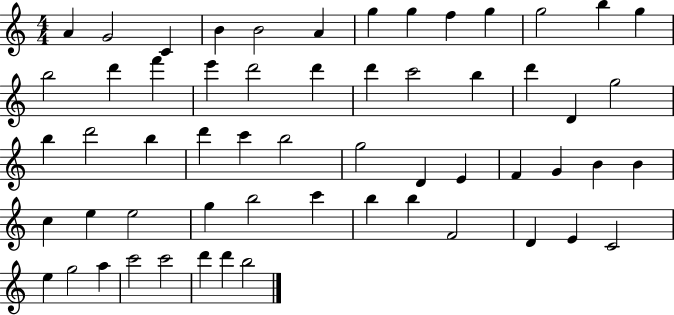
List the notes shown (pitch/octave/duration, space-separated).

A4/q G4/h C4/q B4/q B4/h A4/q G5/q G5/q F5/q G5/q G5/h B5/q G5/q B5/h D6/q F6/q E6/q D6/h D6/q D6/q C6/h B5/q D6/q D4/q G5/h B5/q D6/h B5/q D6/q C6/q B5/h G5/h D4/q E4/q F4/q G4/q B4/q B4/q C5/q E5/q E5/h G5/q B5/h C6/q B5/q B5/q F4/h D4/q E4/q C4/h E5/q G5/h A5/q C6/h C6/h D6/q D6/q B5/h